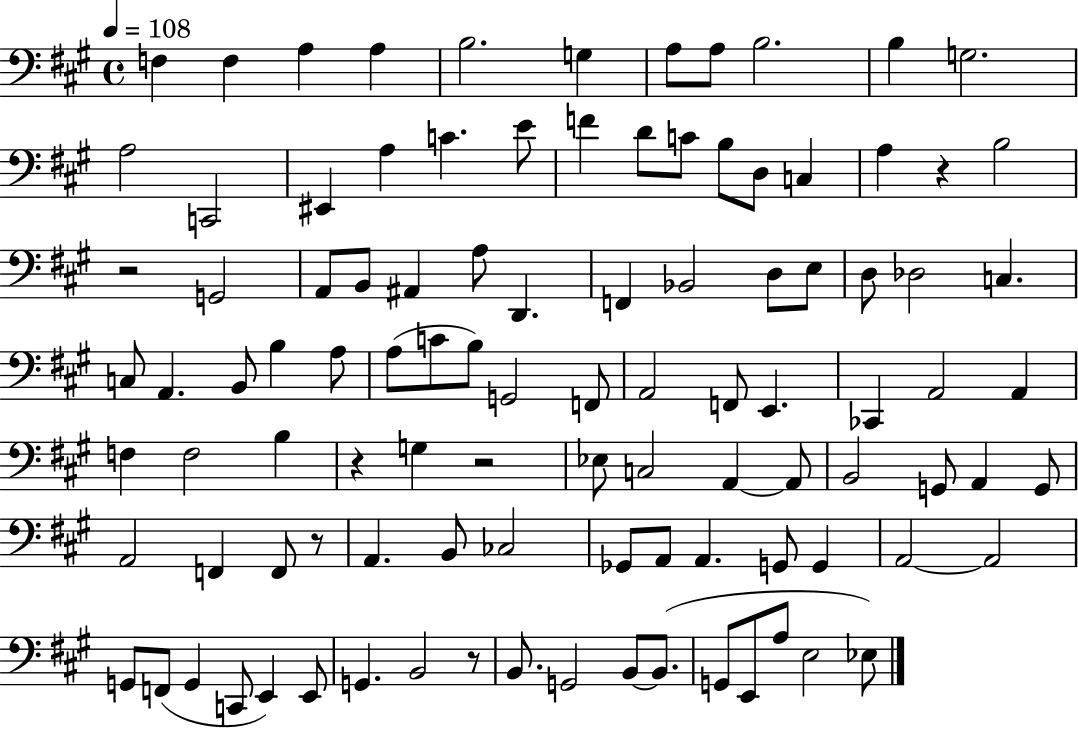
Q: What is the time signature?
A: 4/4